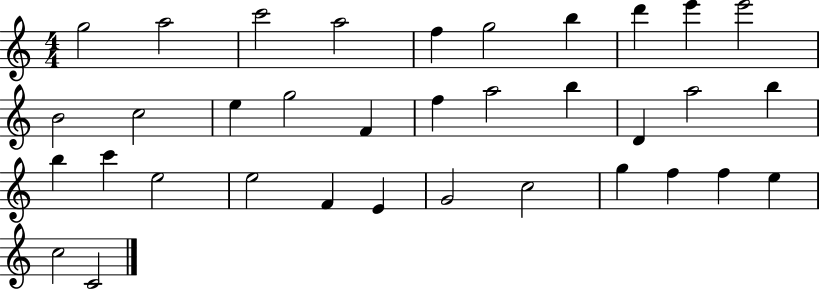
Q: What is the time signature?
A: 4/4